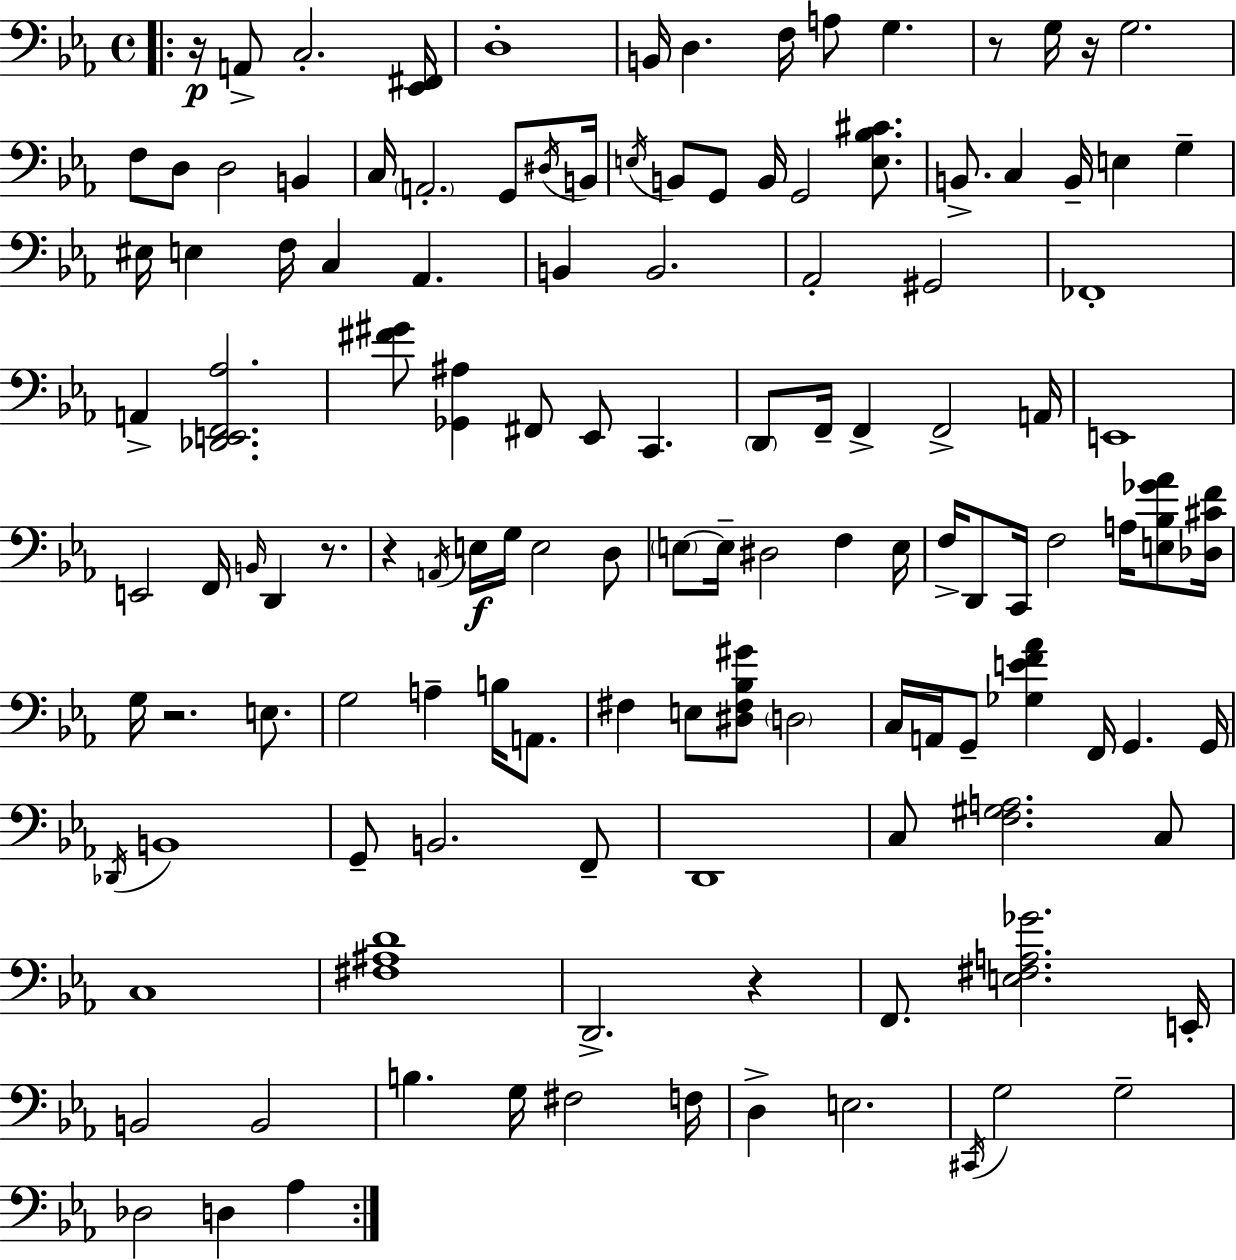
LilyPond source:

{
  \clef bass
  \time 4/4
  \defaultTimeSignature
  \key c \minor
  \repeat volta 2 { \bar ".|:" r16\p a,8-> c2.-. <ees, fis,>16 | d1-. | b,16 d4. f16 a8 g4. | r8 g16 r16 g2. | \break f8 d8 d2 b,4 | c16 \parenthesize a,2.-. g,8 \acciaccatura { dis16 } b,16 | \acciaccatura { e16 } b,8 g,8 b,16 g,2 <e bes cis'>8. | b,8.-> c4 b,16-- e4 g4-- | \break eis16 e4 f16 c4 aes,4. | b,4 b,2. | aes,2-. gis,2 | fes,1-. | \break a,4-> <des, e, f, aes>2. | <fis' gis'>8 <ges, ais>4 fis,8 ees,8 c,4. | \parenthesize d,8 f,16-- f,4-> f,2-> a,16 | e,1 | \break e,2 f,16 \grace { b,16 } d,4 r8. | r4 \acciaccatura { a,16 } e16\f g16 e2 d8 | \parenthesize e8~ e16-- dis2 f4 e16 | f16-> d,8 c,16 f2 a16 <e bes ges' aes'>8 <des cis' f'>16 | \break g16 r2. e8. | g2 a4-- b16 a,8. | fis4 e8 <dis fis bes gis'>8 \parenthesize d2 | c16 a,16 g,8-- <ges e' f' aes'>4 f,16 g,4. g,16 | \break \acciaccatura { des,16 } b,1 | g,8-- b,2. f,8-- | d,1 | c8 <f gis a>2. c8 | \break c1 | <fis ais d'>1 | d,2.-> r4 | f,8. <e fis a ges'>2. e,16-. | \break b,2 b,2 | b4. g16 fis2 f16 | d4-> e2. | \acciaccatura { cis,16 } g2 g2-- | \break des2 d4 aes4 | }
}